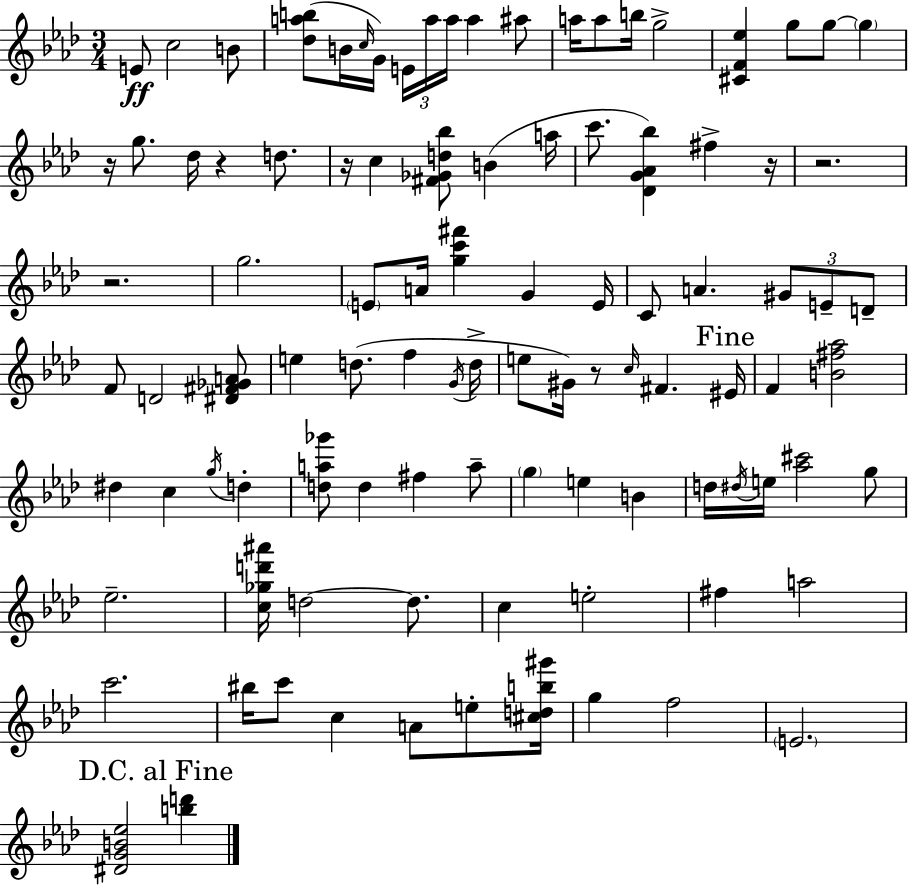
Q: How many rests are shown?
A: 7